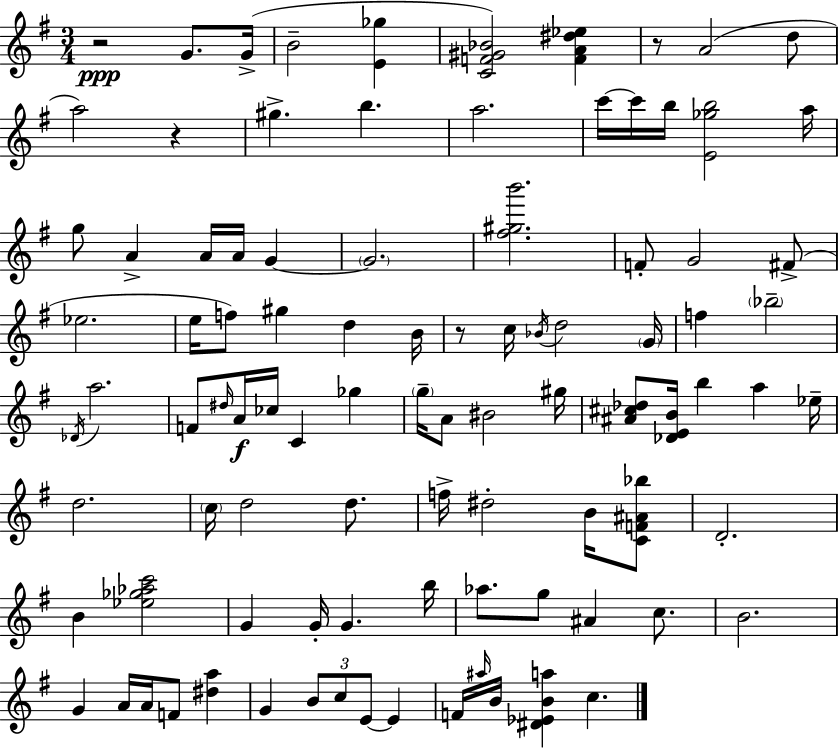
R/h G4/e. G4/s B4/h [E4,Gb5]/q [C4,F4,G#4,Bb4]/h [F4,A4,D#5,Eb5]/q R/e A4/h D5/e A5/h R/q G#5/q. B5/q. A5/h. C6/s C6/s B5/s [E4,Gb5,B5]/h A5/s G5/e A4/q A4/s A4/s G4/q G4/h. [F#5,G#5,B6]/h. F4/e G4/h F#4/e Eb5/h. E5/s F5/e G#5/q D5/q B4/s R/e C5/s {Bb4/s} D5/h G4/s F5/q Bb5/h {Db4/s} A5/h. F4/e {D#5/s} A4/s Cb5/s C4/q Gb5/q G5/s A4/e B#4/h G#5/s [A#4,C#5,Db5]/e [Db4,E4,B4]/s B5/q A5/q Eb5/s D5/h. C5/s D5/h D5/e. F5/s D#5/h B4/s [C4,F4,A#4,Bb5]/e D4/h. B4/q [Eb5,Gb5,Ab5,C6]/h G4/q G4/s G4/q. B5/s Ab5/e. G5/e A#4/q C5/e. B4/h. G4/q A4/s A4/s F4/e [D#5,A5]/q G4/q 3(B4/e C5/e E4/e) E4/q F4/s {A#5/s} B4/s [D#4,Eb4,B4,A5]/q C5/q.